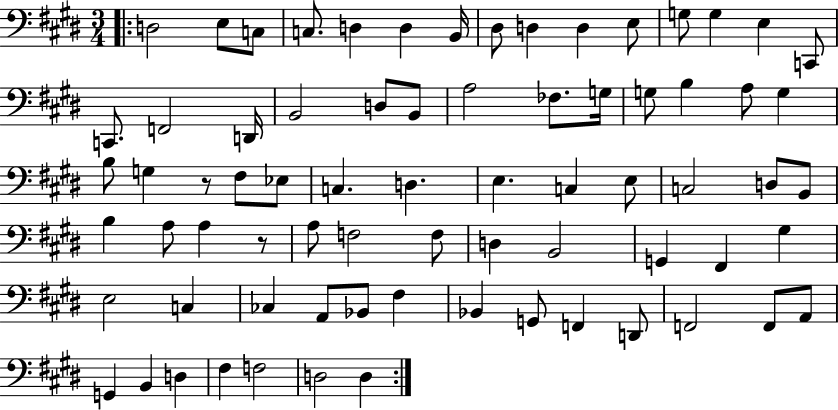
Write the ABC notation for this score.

X:1
T:
M:3/4
L:1/8
K:E clef=bass
|: =D,4 E, =C, | =C,3/2 =D,2 =D,2 B,,/2 | D, =D,2 =D,2 E, | =G, =G,2 E,2 =C,, |
=C,,3/2 =F,,4 =D,,/2 | B,,4 =D, B,, | A,4 _F,3/2 =G,/2 | =G, B,2 A, =G,2 |
B, =G,2 z F, _E, | =C,3 =D,3 | E,3 =C,2 E, | =C,4 =D, B,, |
B,2 A, A,2 z | A, =F,4 =F, | =D,2 B,,4 | =G,,2 F,,2 ^G,2 |
E,4 =C,2 | _C,2 A,, _B,, F,2 | _B,,2 =G,, =F,,2 =D,, | =F,,4 =F,, A,, |
=G,,2 B,,2 =D,2 | F,2 =F,4 | =D,4 =D,2 :|